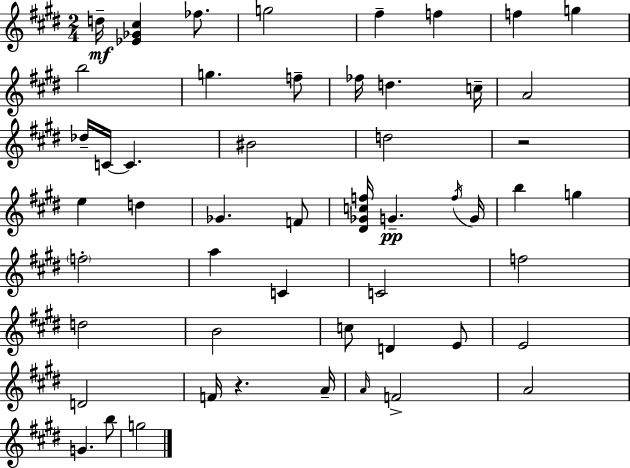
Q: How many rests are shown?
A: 2